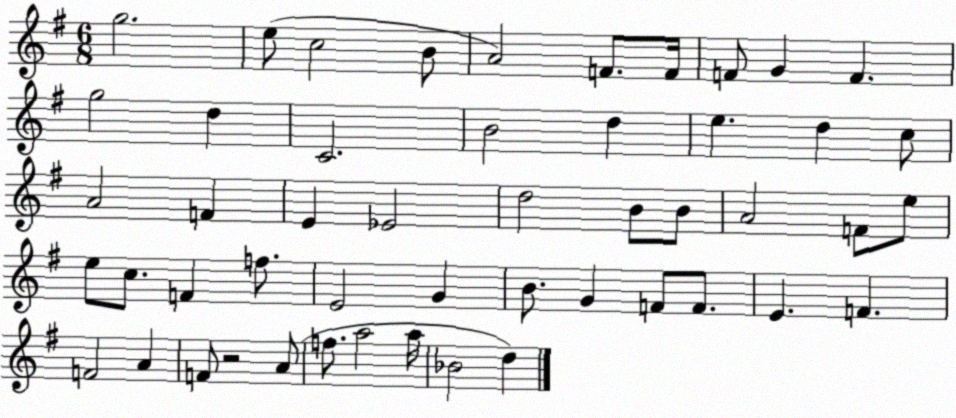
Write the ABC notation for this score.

X:1
T:
M:6/8
L:1/8
K:G
g6 | (e c4 B | A4) =F3/2 =F/2 | =F G2 =F3 |
g4 d2 | C6 | B4 d2 | e3 d2 c |
A4 =F2 | E2 _E4 | d4 B B | A4 =F e |
e c3/2 =F2 =f3/2 | E4 G2 | B3/2 G2 =F =F3/2 | E3 =F3 |
=F4 A2 | =F z4 (A | =f3/2 a4 a/2 | _B4 d2) |]